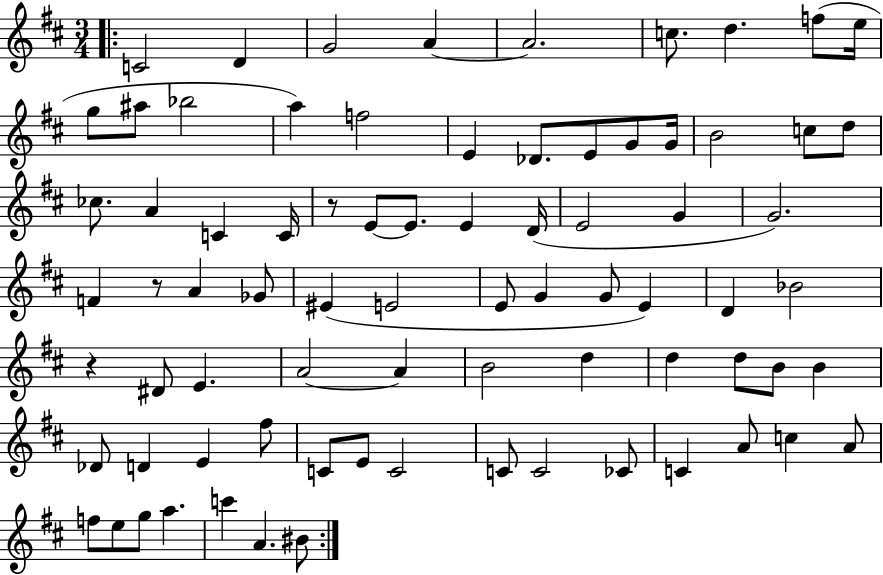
X:1
T:
M:3/4
L:1/8
K:D
|: =C4 D2 | G4 A2- | A6 | =c3/2 d3 (=f e/2 |
g ^a _b4 | a2) =f4 | E2 _D3/2 E G G/2 | B4 =c d |
_c3/2 A2 =C2 =C/2 | z E- E3/2 E2 (D/2 | E4 G2 | G6) |
=F2 z A2 _G | (^E2 =E4 | E G2 G E2) | D2 _B4 |
z2 ^D E3 | A4- A2 | B4 d2 | d2 d B B2 |
_D =D2 E2 f | =C E =C4 | =C =C4 _C | =C2 A =c2 A |
=f e g a3 | =c'2 A3 ^B :|